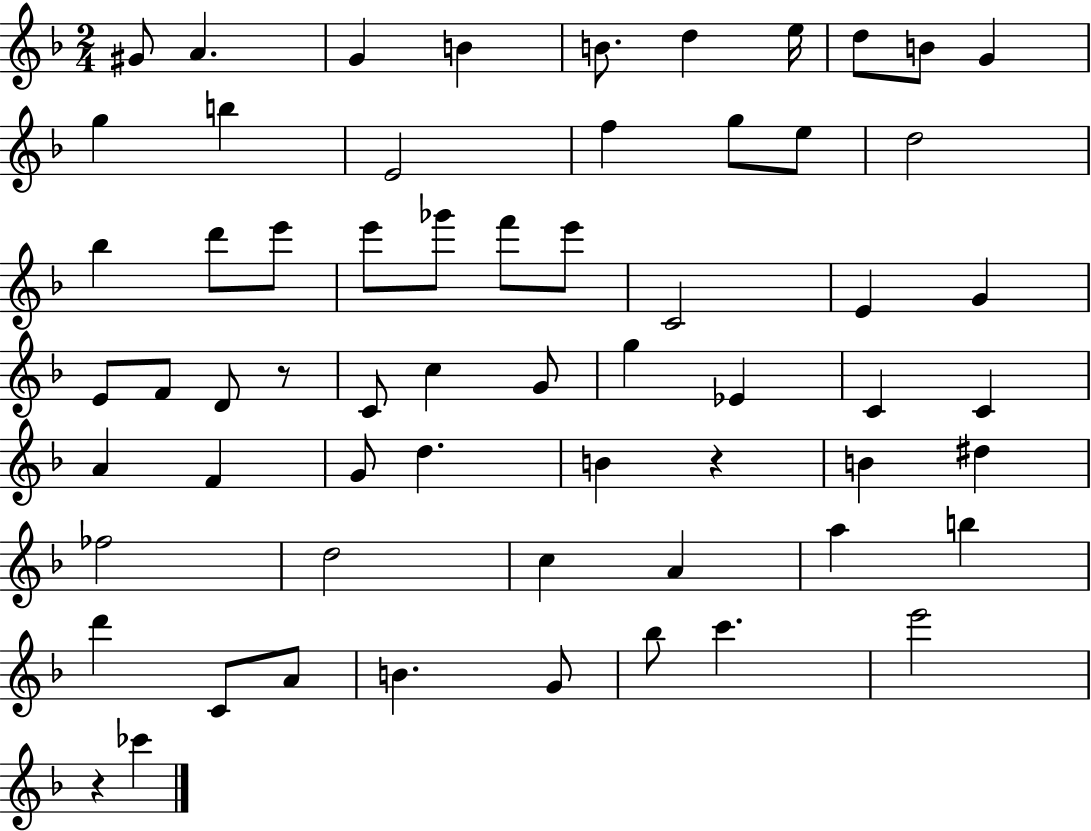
{
  \clef treble
  \numericTimeSignature
  \time 2/4
  \key f \major
  gis'8 a'4. | g'4 b'4 | b'8. d''4 e''16 | d''8 b'8 g'4 | \break g''4 b''4 | e'2 | f''4 g''8 e''8 | d''2 | \break bes''4 d'''8 e'''8 | e'''8 ges'''8 f'''8 e'''8 | c'2 | e'4 g'4 | \break e'8 f'8 d'8 r8 | c'8 c''4 g'8 | g''4 ees'4 | c'4 c'4 | \break a'4 f'4 | g'8 d''4. | b'4 r4 | b'4 dis''4 | \break fes''2 | d''2 | c''4 a'4 | a''4 b''4 | \break d'''4 c'8 a'8 | b'4. g'8 | bes''8 c'''4. | e'''2 | \break r4 ces'''4 | \bar "|."
}